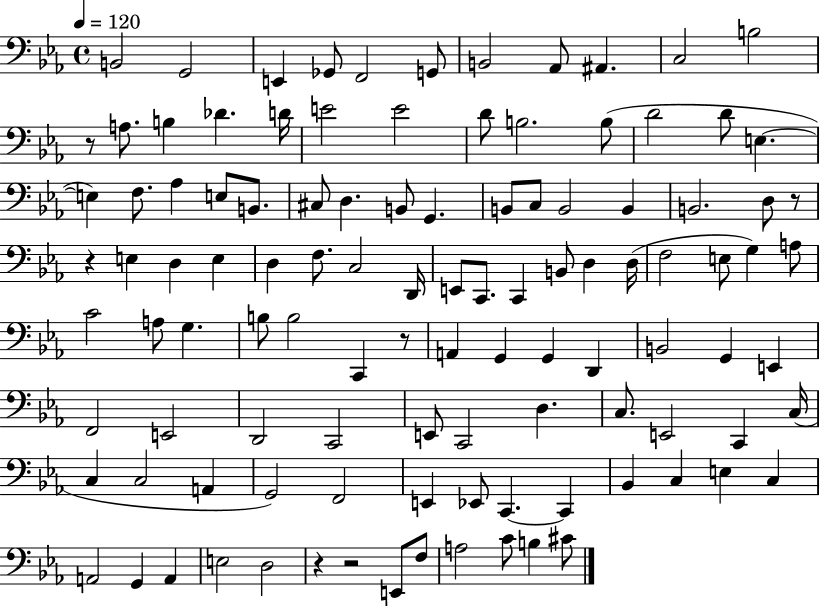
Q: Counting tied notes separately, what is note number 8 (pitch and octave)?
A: Ab2